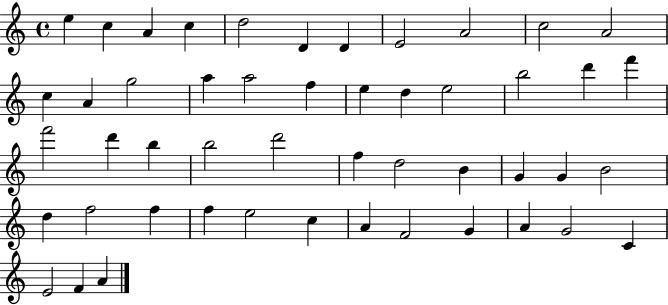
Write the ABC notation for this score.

X:1
T:
M:C
L:1/8
K:C
e2 c2 A2 c2 | d4 D2 D2 | E4 A4 | c4 A4 |
c2 A2 g4 | a2 a4 f2 | e2 d2 e4 | b4 d'2 f'2 |
f'4 d'2 b2 | b4 d'4 | f2 d4 B2 | G2 G2 B4 |
d2 f4 f2 | f2 e4 c2 | A2 F4 G2 | A2 G4 C2 |
E4 F2 A2 |]